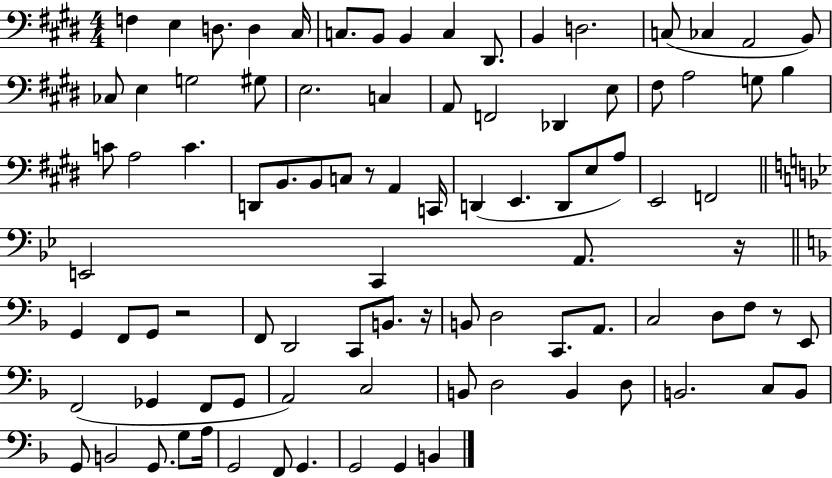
X:1
T:
M:4/4
L:1/8
K:E clef=bass
=F,2 E,2 =D,3/2 =D,2 C,/2 | =C,3/2 B,, B,,2 =C,2 D,,3/2 | B,,2 =D,6 | (=C, _C,2 A,,4 B,,) |
_C, E,2 =G,4 ^G, | E,6 =C,2 | A,, =F,,4 _D,,2 E, | F, A,4 =G, B,2 |
=C A,4 =C3 | =D,, B,,3/2 B,, =C, z A,,2 =C,,/2 | (=D,,2 E,,3 =D,, E, A,) | E,,4 =F,,4 ||
K:Bb clef=bass
=E,,4 C,,2 A,,3/2 z/2 ||
K:F clef=bass
G,,2 F,, G,, z4 | F,, D,,4 C,, =B,,3/2 z/2 | =B,, D,4 C,,3/2 A,,3/2 | C,4 D, F, z E,, |
(F,,4 _G,,2 F,, _G,, | A,,4) C,4 | =B,, D,4 =B,,2 D, | =B,,6 C, =B,, |
G,, =B,,4 G,,3/2 G, A,/2 | G,,4 F,, G,,3 | G,,4 G,,2 =B,,2 |]